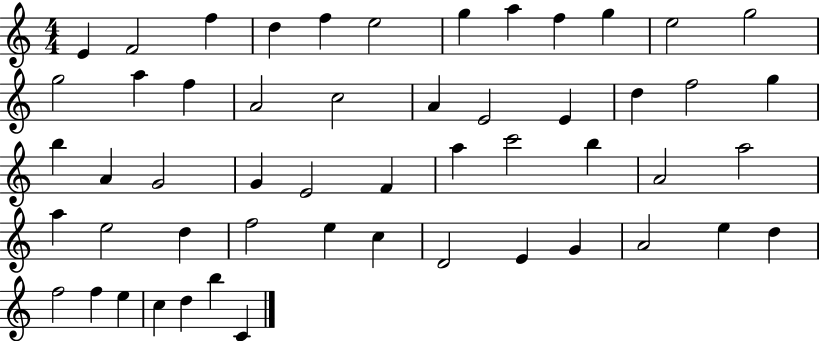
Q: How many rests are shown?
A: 0